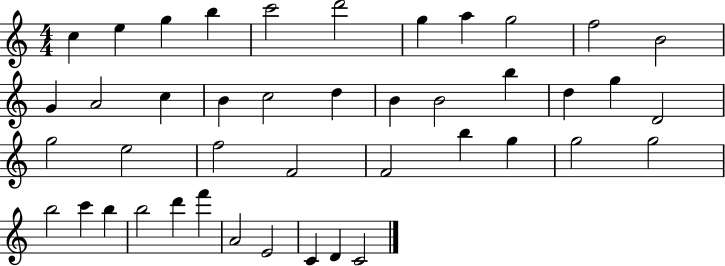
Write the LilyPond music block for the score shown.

{
  \clef treble
  \numericTimeSignature
  \time 4/4
  \key c \major
  c''4 e''4 g''4 b''4 | c'''2 d'''2 | g''4 a''4 g''2 | f''2 b'2 | \break g'4 a'2 c''4 | b'4 c''2 d''4 | b'4 b'2 b''4 | d''4 g''4 d'2 | \break g''2 e''2 | f''2 f'2 | f'2 b''4 g''4 | g''2 g''2 | \break b''2 c'''4 b''4 | b''2 d'''4 f'''4 | a'2 e'2 | c'4 d'4 c'2 | \break \bar "|."
}